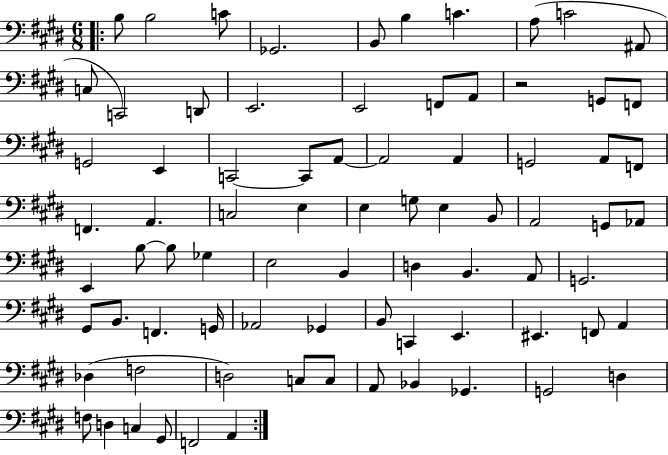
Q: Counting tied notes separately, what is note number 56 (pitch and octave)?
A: Gb2